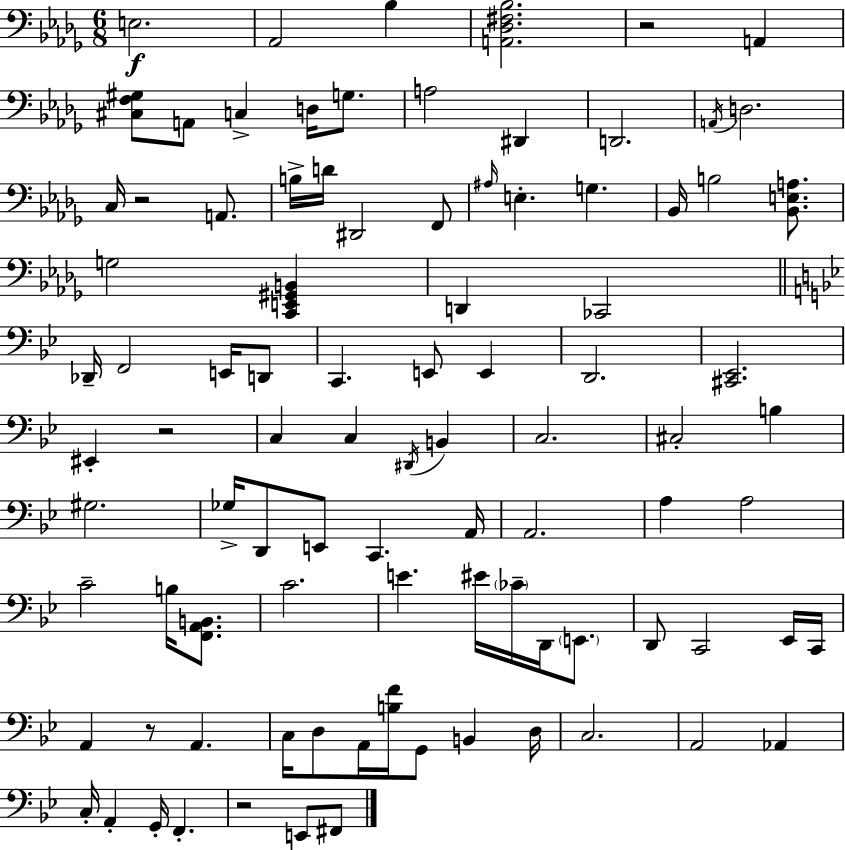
X:1
T:
M:6/8
L:1/8
K:Bbm clef=bass
!f!=E,6 | A,,4 B,2 | [=A,,D,^F,B,]6 | z4 =A,,2 |
[^C,F,^G,] =A,, !accent!=C,2 =D,/2 =G,3/2 | =A,4 ^D,,2 | =D,,6 | {/=A,,/2} =D,6 |
C,/2 z4 =A,,3/2 | !accent!=B,/2 =D/2 ^D,,4 F,, | {^A,/2} .=E,3 =G,3 | B,,/2 =B,4 [_B,,=E,=A,]3/2 |
=G,4 [C,,=E,,^G,,=B,,]2 | =D,,2 _C,,4 ||
K:Gm clef=bass
!tenuto!_D,,/2 F,,4 =E,,/2 =D,, | C,,3 =E,, =E,,2 | D,,6 | [^C,,E,,]6 |
.^E,,2 z4 | C,2 C,2 {/^D,,/2} =B,,2 | C,6 | .^C,4 =B,2 |
^G,6 | !accent!_G,/2 D,, =E,, C,,3 A,,/2 | A,,6 | A,2 A,4 |
!tenuto!C4 =B,/2 [F,,A,,=B,,]3/2 | C6 | =E3 ^E/2 !tenuto!_C/2 D,,/2 =E,,3/2 | D,, C,,4 E,,/2 C,,/2 |
A,,2 z A,,3 | C,/2 D, A,,/2 [=B,F]/2 G,, =B,,2 D,/2 | C,6 | A,,4 _A,,2 |
.C,/2 .A,,2 .G,,/2 .F,,3 | z4 =E,, ^F,, |]